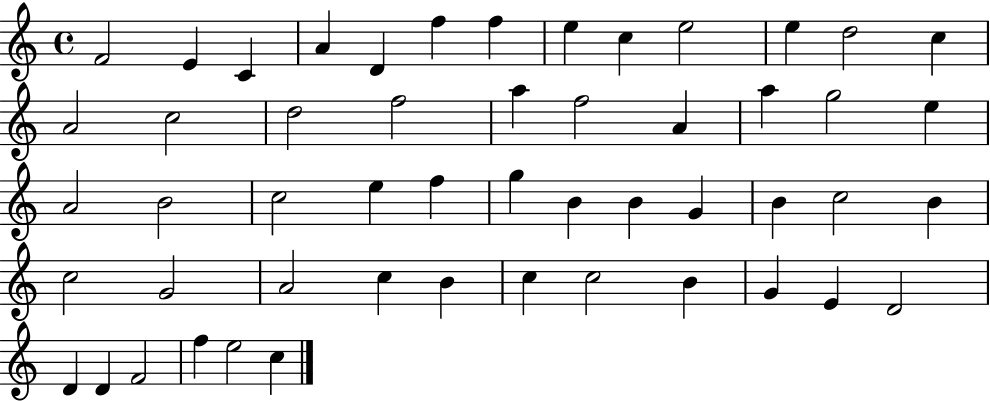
F4/h E4/q C4/q A4/q D4/q F5/q F5/q E5/q C5/q E5/h E5/q D5/h C5/q A4/h C5/h D5/h F5/h A5/q F5/h A4/q A5/q G5/h E5/q A4/h B4/h C5/h E5/q F5/q G5/q B4/q B4/q G4/q B4/q C5/h B4/q C5/h G4/h A4/h C5/q B4/q C5/q C5/h B4/q G4/q E4/q D4/h D4/q D4/q F4/h F5/q E5/h C5/q